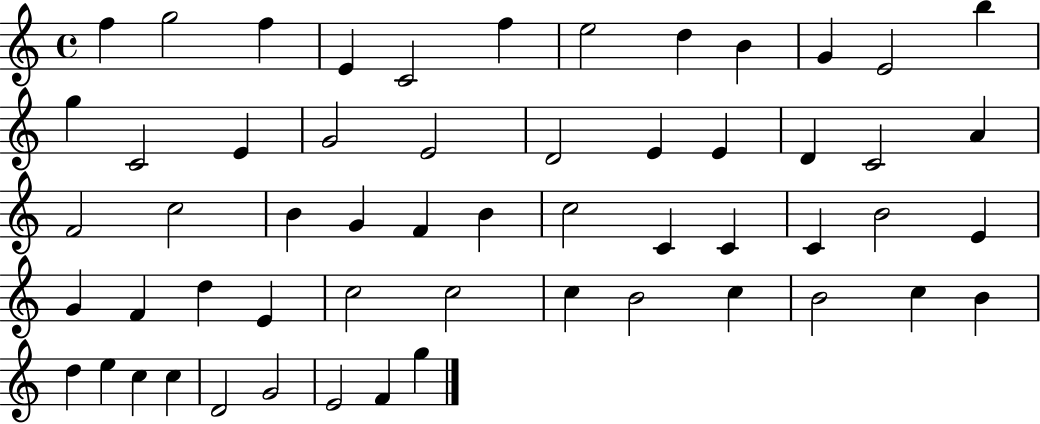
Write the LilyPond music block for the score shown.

{
  \clef treble
  \time 4/4
  \defaultTimeSignature
  \key c \major
  f''4 g''2 f''4 | e'4 c'2 f''4 | e''2 d''4 b'4 | g'4 e'2 b''4 | \break g''4 c'2 e'4 | g'2 e'2 | d'2 e'4 e'4 | d'4 c'2 a'4 | \break f'2 c''2 | b'4 g'4 f'4 b'4 | c''2 c'4 c'4 | c'4 b'2 e'4 | \break g'4 f'4 d''4 e'4 | c''2 c''2 | c''4 b'2 c''4 | b'2 c''4 b'4 | \break d''4 e''4 c''4 c''4 | d'2 g'2 | e'2 f'4 g''4 | \bar "|."
}